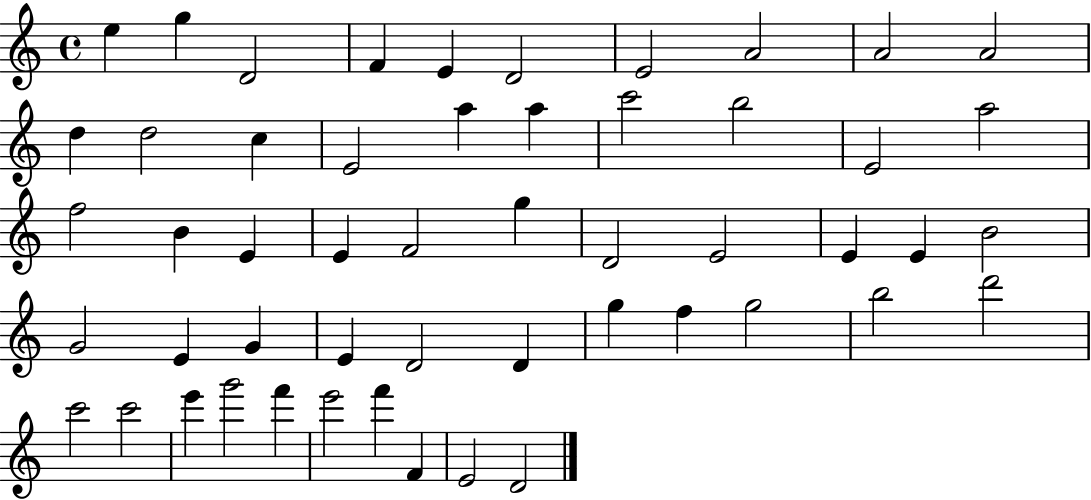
E5/q G5/q D4/h F4/q E4/q D4/h E4/h A4/h A4/h A4/h D5/q D5/h C5/q E4/h A5/q A5/q C6/h B5/h E4/h A5/h F5/h B4/q E4/q E4/q F4/h G5/q D4/h E4/h E4/q E4/q B4/h G4/h E4/q G4/q E4/q D4/h D4/q G5/q F5/q G5/h B5/h D6/h C6/h C6/h E6/q G6/h F6/q E6/h F6/q F4/q E4/h D4/h